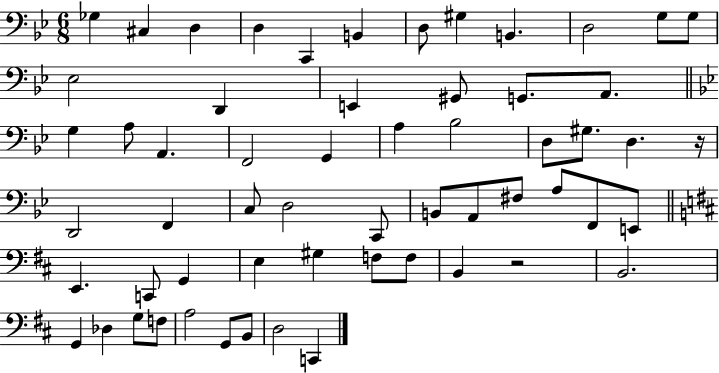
Gb3/q C#3/q D3/q D3/q C2/q B2/q D3/e G#3/q B2/q. D3/h G3/e G3/e Eb3/h D2/q E2/q G#2/e G2/e. A2/e. G3/q A3/e A2/q. F2/h G2/q A3/q Bb3/h D3/e G#3/e. D3/q. R/s D2/h F2/q C3/e D3/h C2/e B2/e A2/e F#3/e A3/e F2/e E2/e E2/q. C2/e G2/q E3/q G#3/q F3/e F3/e B2/q R/h B2/h. G2/q Db3/q G3/e F3/e A3/h G2/e B2/e D3/h C2/q